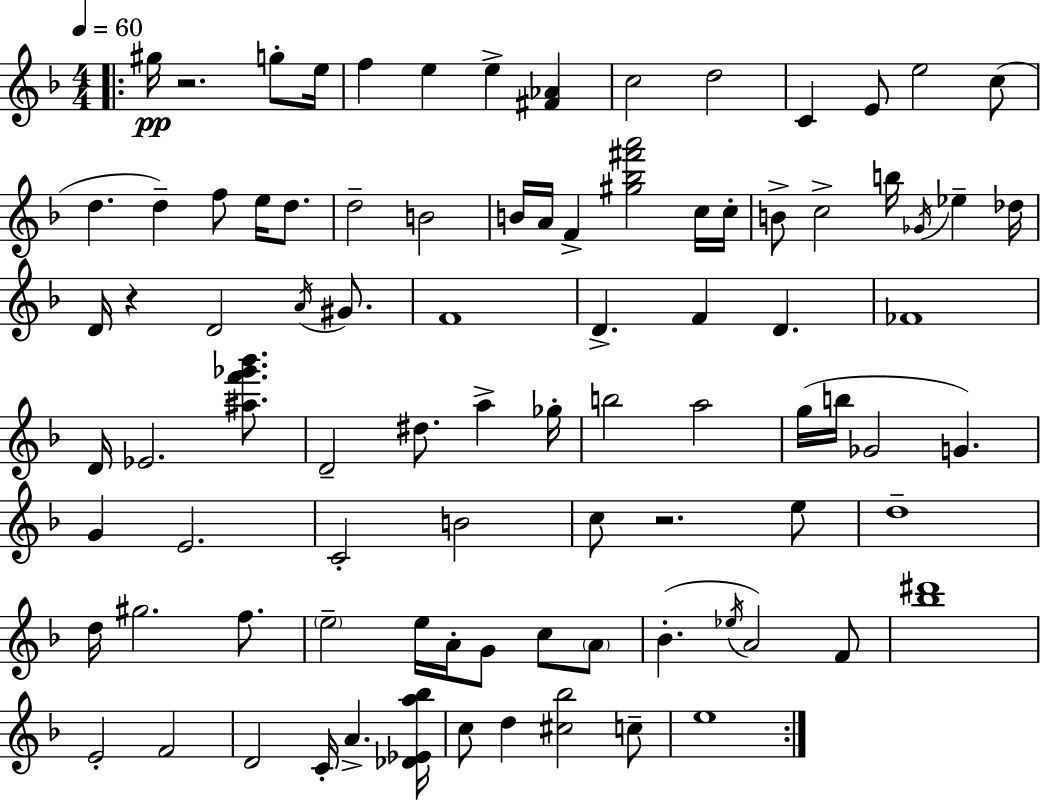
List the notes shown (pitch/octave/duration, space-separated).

G#5/s R/h. G5/e E5/s F5/q E5/q E5/q [F#4,Ab4]/q C5/h D5/h C4/q E4/e E5/h C5/e D5/q. D5/q F5/e E5/s D5/e. D5/h B4/h B4/s A4/s F4/q [G#5,Bb5,F#6,A6]/h C5/s C5/s B4/e C5/h B5/s {Gb4/s} Eb5/q Db5/s D4/s R/q D4/h {A4/s} G#4/e. F4/w D4/q. F4/q D4/q. Fb4/w D4/s Eb4/h. [A#5,F6,Gb6,Bb6]/e. D4/h D#5/e. A5/q Gb5/s B5/h A5/h G5/s B5/s Gb4/h G4/q. G4/q E4/h. C4/h B4/h C5/e R/h. E5/e D5/w D5/s G#5/h. F5/e. E5/h E5/s A4/s G4/e C5/e A4/e Bb4/q. {Eb5/s} A4/h F4/e [Bb5,D#6]/w E4/h F4/h D4/h C4/s A4/q. [Db4,Eb4,A5,Bb5]/s C5/e D5/q [C#5,Bb5]/h C5/e E5/w